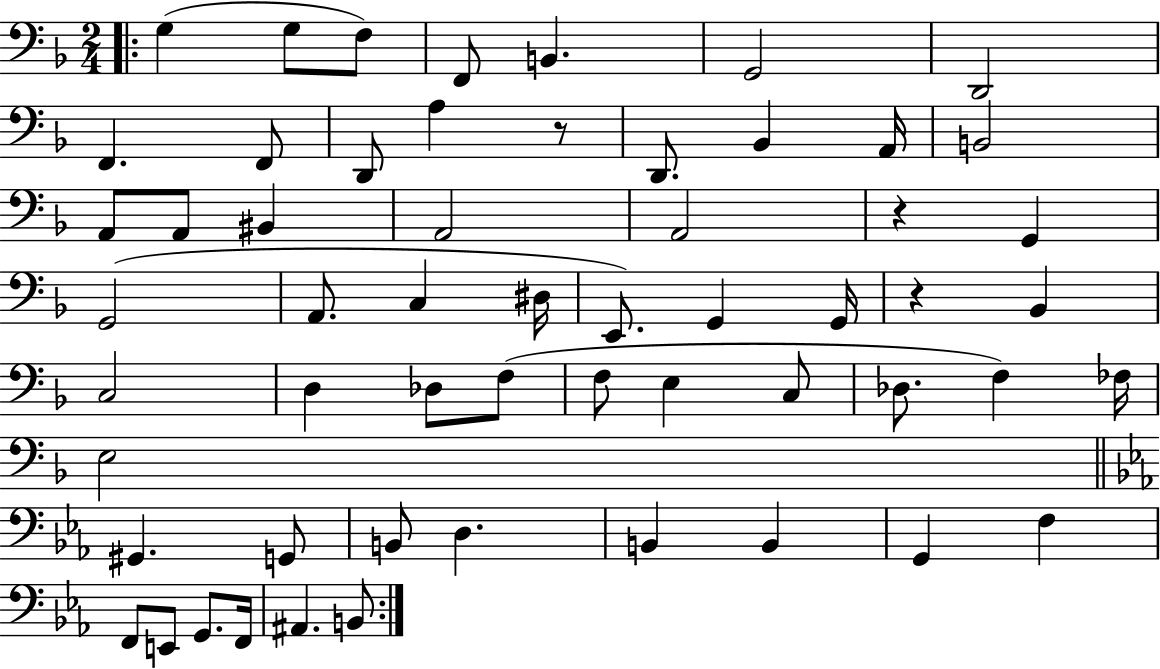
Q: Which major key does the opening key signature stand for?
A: F major